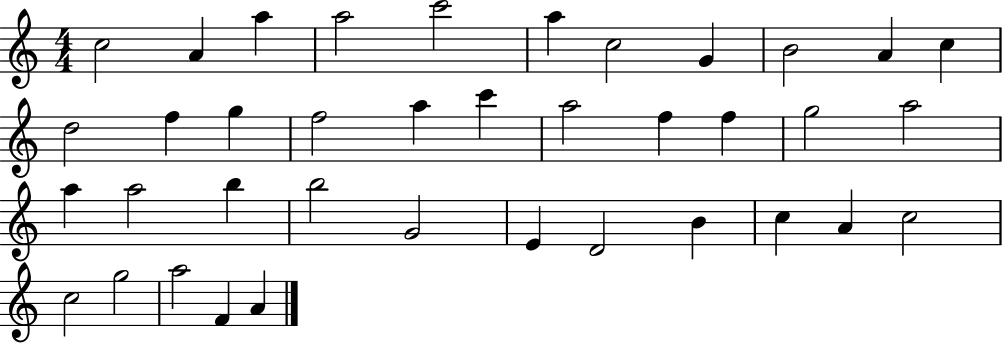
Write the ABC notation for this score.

X:1
T:
M:4/4
L:1/8
K:C
c4 A2 a2 | a4 c'4 | a2 c4 G2 | B4 A2 c2 |
d4 f2 g2 | f4 a2 c'2 | a4 f2 f2 | g4 a4 |
a2 a4 b2 | b4 G4 | E2 D4 B2 | c2 A2 c4 |
c4 g4 | a4 F2 A2 |]